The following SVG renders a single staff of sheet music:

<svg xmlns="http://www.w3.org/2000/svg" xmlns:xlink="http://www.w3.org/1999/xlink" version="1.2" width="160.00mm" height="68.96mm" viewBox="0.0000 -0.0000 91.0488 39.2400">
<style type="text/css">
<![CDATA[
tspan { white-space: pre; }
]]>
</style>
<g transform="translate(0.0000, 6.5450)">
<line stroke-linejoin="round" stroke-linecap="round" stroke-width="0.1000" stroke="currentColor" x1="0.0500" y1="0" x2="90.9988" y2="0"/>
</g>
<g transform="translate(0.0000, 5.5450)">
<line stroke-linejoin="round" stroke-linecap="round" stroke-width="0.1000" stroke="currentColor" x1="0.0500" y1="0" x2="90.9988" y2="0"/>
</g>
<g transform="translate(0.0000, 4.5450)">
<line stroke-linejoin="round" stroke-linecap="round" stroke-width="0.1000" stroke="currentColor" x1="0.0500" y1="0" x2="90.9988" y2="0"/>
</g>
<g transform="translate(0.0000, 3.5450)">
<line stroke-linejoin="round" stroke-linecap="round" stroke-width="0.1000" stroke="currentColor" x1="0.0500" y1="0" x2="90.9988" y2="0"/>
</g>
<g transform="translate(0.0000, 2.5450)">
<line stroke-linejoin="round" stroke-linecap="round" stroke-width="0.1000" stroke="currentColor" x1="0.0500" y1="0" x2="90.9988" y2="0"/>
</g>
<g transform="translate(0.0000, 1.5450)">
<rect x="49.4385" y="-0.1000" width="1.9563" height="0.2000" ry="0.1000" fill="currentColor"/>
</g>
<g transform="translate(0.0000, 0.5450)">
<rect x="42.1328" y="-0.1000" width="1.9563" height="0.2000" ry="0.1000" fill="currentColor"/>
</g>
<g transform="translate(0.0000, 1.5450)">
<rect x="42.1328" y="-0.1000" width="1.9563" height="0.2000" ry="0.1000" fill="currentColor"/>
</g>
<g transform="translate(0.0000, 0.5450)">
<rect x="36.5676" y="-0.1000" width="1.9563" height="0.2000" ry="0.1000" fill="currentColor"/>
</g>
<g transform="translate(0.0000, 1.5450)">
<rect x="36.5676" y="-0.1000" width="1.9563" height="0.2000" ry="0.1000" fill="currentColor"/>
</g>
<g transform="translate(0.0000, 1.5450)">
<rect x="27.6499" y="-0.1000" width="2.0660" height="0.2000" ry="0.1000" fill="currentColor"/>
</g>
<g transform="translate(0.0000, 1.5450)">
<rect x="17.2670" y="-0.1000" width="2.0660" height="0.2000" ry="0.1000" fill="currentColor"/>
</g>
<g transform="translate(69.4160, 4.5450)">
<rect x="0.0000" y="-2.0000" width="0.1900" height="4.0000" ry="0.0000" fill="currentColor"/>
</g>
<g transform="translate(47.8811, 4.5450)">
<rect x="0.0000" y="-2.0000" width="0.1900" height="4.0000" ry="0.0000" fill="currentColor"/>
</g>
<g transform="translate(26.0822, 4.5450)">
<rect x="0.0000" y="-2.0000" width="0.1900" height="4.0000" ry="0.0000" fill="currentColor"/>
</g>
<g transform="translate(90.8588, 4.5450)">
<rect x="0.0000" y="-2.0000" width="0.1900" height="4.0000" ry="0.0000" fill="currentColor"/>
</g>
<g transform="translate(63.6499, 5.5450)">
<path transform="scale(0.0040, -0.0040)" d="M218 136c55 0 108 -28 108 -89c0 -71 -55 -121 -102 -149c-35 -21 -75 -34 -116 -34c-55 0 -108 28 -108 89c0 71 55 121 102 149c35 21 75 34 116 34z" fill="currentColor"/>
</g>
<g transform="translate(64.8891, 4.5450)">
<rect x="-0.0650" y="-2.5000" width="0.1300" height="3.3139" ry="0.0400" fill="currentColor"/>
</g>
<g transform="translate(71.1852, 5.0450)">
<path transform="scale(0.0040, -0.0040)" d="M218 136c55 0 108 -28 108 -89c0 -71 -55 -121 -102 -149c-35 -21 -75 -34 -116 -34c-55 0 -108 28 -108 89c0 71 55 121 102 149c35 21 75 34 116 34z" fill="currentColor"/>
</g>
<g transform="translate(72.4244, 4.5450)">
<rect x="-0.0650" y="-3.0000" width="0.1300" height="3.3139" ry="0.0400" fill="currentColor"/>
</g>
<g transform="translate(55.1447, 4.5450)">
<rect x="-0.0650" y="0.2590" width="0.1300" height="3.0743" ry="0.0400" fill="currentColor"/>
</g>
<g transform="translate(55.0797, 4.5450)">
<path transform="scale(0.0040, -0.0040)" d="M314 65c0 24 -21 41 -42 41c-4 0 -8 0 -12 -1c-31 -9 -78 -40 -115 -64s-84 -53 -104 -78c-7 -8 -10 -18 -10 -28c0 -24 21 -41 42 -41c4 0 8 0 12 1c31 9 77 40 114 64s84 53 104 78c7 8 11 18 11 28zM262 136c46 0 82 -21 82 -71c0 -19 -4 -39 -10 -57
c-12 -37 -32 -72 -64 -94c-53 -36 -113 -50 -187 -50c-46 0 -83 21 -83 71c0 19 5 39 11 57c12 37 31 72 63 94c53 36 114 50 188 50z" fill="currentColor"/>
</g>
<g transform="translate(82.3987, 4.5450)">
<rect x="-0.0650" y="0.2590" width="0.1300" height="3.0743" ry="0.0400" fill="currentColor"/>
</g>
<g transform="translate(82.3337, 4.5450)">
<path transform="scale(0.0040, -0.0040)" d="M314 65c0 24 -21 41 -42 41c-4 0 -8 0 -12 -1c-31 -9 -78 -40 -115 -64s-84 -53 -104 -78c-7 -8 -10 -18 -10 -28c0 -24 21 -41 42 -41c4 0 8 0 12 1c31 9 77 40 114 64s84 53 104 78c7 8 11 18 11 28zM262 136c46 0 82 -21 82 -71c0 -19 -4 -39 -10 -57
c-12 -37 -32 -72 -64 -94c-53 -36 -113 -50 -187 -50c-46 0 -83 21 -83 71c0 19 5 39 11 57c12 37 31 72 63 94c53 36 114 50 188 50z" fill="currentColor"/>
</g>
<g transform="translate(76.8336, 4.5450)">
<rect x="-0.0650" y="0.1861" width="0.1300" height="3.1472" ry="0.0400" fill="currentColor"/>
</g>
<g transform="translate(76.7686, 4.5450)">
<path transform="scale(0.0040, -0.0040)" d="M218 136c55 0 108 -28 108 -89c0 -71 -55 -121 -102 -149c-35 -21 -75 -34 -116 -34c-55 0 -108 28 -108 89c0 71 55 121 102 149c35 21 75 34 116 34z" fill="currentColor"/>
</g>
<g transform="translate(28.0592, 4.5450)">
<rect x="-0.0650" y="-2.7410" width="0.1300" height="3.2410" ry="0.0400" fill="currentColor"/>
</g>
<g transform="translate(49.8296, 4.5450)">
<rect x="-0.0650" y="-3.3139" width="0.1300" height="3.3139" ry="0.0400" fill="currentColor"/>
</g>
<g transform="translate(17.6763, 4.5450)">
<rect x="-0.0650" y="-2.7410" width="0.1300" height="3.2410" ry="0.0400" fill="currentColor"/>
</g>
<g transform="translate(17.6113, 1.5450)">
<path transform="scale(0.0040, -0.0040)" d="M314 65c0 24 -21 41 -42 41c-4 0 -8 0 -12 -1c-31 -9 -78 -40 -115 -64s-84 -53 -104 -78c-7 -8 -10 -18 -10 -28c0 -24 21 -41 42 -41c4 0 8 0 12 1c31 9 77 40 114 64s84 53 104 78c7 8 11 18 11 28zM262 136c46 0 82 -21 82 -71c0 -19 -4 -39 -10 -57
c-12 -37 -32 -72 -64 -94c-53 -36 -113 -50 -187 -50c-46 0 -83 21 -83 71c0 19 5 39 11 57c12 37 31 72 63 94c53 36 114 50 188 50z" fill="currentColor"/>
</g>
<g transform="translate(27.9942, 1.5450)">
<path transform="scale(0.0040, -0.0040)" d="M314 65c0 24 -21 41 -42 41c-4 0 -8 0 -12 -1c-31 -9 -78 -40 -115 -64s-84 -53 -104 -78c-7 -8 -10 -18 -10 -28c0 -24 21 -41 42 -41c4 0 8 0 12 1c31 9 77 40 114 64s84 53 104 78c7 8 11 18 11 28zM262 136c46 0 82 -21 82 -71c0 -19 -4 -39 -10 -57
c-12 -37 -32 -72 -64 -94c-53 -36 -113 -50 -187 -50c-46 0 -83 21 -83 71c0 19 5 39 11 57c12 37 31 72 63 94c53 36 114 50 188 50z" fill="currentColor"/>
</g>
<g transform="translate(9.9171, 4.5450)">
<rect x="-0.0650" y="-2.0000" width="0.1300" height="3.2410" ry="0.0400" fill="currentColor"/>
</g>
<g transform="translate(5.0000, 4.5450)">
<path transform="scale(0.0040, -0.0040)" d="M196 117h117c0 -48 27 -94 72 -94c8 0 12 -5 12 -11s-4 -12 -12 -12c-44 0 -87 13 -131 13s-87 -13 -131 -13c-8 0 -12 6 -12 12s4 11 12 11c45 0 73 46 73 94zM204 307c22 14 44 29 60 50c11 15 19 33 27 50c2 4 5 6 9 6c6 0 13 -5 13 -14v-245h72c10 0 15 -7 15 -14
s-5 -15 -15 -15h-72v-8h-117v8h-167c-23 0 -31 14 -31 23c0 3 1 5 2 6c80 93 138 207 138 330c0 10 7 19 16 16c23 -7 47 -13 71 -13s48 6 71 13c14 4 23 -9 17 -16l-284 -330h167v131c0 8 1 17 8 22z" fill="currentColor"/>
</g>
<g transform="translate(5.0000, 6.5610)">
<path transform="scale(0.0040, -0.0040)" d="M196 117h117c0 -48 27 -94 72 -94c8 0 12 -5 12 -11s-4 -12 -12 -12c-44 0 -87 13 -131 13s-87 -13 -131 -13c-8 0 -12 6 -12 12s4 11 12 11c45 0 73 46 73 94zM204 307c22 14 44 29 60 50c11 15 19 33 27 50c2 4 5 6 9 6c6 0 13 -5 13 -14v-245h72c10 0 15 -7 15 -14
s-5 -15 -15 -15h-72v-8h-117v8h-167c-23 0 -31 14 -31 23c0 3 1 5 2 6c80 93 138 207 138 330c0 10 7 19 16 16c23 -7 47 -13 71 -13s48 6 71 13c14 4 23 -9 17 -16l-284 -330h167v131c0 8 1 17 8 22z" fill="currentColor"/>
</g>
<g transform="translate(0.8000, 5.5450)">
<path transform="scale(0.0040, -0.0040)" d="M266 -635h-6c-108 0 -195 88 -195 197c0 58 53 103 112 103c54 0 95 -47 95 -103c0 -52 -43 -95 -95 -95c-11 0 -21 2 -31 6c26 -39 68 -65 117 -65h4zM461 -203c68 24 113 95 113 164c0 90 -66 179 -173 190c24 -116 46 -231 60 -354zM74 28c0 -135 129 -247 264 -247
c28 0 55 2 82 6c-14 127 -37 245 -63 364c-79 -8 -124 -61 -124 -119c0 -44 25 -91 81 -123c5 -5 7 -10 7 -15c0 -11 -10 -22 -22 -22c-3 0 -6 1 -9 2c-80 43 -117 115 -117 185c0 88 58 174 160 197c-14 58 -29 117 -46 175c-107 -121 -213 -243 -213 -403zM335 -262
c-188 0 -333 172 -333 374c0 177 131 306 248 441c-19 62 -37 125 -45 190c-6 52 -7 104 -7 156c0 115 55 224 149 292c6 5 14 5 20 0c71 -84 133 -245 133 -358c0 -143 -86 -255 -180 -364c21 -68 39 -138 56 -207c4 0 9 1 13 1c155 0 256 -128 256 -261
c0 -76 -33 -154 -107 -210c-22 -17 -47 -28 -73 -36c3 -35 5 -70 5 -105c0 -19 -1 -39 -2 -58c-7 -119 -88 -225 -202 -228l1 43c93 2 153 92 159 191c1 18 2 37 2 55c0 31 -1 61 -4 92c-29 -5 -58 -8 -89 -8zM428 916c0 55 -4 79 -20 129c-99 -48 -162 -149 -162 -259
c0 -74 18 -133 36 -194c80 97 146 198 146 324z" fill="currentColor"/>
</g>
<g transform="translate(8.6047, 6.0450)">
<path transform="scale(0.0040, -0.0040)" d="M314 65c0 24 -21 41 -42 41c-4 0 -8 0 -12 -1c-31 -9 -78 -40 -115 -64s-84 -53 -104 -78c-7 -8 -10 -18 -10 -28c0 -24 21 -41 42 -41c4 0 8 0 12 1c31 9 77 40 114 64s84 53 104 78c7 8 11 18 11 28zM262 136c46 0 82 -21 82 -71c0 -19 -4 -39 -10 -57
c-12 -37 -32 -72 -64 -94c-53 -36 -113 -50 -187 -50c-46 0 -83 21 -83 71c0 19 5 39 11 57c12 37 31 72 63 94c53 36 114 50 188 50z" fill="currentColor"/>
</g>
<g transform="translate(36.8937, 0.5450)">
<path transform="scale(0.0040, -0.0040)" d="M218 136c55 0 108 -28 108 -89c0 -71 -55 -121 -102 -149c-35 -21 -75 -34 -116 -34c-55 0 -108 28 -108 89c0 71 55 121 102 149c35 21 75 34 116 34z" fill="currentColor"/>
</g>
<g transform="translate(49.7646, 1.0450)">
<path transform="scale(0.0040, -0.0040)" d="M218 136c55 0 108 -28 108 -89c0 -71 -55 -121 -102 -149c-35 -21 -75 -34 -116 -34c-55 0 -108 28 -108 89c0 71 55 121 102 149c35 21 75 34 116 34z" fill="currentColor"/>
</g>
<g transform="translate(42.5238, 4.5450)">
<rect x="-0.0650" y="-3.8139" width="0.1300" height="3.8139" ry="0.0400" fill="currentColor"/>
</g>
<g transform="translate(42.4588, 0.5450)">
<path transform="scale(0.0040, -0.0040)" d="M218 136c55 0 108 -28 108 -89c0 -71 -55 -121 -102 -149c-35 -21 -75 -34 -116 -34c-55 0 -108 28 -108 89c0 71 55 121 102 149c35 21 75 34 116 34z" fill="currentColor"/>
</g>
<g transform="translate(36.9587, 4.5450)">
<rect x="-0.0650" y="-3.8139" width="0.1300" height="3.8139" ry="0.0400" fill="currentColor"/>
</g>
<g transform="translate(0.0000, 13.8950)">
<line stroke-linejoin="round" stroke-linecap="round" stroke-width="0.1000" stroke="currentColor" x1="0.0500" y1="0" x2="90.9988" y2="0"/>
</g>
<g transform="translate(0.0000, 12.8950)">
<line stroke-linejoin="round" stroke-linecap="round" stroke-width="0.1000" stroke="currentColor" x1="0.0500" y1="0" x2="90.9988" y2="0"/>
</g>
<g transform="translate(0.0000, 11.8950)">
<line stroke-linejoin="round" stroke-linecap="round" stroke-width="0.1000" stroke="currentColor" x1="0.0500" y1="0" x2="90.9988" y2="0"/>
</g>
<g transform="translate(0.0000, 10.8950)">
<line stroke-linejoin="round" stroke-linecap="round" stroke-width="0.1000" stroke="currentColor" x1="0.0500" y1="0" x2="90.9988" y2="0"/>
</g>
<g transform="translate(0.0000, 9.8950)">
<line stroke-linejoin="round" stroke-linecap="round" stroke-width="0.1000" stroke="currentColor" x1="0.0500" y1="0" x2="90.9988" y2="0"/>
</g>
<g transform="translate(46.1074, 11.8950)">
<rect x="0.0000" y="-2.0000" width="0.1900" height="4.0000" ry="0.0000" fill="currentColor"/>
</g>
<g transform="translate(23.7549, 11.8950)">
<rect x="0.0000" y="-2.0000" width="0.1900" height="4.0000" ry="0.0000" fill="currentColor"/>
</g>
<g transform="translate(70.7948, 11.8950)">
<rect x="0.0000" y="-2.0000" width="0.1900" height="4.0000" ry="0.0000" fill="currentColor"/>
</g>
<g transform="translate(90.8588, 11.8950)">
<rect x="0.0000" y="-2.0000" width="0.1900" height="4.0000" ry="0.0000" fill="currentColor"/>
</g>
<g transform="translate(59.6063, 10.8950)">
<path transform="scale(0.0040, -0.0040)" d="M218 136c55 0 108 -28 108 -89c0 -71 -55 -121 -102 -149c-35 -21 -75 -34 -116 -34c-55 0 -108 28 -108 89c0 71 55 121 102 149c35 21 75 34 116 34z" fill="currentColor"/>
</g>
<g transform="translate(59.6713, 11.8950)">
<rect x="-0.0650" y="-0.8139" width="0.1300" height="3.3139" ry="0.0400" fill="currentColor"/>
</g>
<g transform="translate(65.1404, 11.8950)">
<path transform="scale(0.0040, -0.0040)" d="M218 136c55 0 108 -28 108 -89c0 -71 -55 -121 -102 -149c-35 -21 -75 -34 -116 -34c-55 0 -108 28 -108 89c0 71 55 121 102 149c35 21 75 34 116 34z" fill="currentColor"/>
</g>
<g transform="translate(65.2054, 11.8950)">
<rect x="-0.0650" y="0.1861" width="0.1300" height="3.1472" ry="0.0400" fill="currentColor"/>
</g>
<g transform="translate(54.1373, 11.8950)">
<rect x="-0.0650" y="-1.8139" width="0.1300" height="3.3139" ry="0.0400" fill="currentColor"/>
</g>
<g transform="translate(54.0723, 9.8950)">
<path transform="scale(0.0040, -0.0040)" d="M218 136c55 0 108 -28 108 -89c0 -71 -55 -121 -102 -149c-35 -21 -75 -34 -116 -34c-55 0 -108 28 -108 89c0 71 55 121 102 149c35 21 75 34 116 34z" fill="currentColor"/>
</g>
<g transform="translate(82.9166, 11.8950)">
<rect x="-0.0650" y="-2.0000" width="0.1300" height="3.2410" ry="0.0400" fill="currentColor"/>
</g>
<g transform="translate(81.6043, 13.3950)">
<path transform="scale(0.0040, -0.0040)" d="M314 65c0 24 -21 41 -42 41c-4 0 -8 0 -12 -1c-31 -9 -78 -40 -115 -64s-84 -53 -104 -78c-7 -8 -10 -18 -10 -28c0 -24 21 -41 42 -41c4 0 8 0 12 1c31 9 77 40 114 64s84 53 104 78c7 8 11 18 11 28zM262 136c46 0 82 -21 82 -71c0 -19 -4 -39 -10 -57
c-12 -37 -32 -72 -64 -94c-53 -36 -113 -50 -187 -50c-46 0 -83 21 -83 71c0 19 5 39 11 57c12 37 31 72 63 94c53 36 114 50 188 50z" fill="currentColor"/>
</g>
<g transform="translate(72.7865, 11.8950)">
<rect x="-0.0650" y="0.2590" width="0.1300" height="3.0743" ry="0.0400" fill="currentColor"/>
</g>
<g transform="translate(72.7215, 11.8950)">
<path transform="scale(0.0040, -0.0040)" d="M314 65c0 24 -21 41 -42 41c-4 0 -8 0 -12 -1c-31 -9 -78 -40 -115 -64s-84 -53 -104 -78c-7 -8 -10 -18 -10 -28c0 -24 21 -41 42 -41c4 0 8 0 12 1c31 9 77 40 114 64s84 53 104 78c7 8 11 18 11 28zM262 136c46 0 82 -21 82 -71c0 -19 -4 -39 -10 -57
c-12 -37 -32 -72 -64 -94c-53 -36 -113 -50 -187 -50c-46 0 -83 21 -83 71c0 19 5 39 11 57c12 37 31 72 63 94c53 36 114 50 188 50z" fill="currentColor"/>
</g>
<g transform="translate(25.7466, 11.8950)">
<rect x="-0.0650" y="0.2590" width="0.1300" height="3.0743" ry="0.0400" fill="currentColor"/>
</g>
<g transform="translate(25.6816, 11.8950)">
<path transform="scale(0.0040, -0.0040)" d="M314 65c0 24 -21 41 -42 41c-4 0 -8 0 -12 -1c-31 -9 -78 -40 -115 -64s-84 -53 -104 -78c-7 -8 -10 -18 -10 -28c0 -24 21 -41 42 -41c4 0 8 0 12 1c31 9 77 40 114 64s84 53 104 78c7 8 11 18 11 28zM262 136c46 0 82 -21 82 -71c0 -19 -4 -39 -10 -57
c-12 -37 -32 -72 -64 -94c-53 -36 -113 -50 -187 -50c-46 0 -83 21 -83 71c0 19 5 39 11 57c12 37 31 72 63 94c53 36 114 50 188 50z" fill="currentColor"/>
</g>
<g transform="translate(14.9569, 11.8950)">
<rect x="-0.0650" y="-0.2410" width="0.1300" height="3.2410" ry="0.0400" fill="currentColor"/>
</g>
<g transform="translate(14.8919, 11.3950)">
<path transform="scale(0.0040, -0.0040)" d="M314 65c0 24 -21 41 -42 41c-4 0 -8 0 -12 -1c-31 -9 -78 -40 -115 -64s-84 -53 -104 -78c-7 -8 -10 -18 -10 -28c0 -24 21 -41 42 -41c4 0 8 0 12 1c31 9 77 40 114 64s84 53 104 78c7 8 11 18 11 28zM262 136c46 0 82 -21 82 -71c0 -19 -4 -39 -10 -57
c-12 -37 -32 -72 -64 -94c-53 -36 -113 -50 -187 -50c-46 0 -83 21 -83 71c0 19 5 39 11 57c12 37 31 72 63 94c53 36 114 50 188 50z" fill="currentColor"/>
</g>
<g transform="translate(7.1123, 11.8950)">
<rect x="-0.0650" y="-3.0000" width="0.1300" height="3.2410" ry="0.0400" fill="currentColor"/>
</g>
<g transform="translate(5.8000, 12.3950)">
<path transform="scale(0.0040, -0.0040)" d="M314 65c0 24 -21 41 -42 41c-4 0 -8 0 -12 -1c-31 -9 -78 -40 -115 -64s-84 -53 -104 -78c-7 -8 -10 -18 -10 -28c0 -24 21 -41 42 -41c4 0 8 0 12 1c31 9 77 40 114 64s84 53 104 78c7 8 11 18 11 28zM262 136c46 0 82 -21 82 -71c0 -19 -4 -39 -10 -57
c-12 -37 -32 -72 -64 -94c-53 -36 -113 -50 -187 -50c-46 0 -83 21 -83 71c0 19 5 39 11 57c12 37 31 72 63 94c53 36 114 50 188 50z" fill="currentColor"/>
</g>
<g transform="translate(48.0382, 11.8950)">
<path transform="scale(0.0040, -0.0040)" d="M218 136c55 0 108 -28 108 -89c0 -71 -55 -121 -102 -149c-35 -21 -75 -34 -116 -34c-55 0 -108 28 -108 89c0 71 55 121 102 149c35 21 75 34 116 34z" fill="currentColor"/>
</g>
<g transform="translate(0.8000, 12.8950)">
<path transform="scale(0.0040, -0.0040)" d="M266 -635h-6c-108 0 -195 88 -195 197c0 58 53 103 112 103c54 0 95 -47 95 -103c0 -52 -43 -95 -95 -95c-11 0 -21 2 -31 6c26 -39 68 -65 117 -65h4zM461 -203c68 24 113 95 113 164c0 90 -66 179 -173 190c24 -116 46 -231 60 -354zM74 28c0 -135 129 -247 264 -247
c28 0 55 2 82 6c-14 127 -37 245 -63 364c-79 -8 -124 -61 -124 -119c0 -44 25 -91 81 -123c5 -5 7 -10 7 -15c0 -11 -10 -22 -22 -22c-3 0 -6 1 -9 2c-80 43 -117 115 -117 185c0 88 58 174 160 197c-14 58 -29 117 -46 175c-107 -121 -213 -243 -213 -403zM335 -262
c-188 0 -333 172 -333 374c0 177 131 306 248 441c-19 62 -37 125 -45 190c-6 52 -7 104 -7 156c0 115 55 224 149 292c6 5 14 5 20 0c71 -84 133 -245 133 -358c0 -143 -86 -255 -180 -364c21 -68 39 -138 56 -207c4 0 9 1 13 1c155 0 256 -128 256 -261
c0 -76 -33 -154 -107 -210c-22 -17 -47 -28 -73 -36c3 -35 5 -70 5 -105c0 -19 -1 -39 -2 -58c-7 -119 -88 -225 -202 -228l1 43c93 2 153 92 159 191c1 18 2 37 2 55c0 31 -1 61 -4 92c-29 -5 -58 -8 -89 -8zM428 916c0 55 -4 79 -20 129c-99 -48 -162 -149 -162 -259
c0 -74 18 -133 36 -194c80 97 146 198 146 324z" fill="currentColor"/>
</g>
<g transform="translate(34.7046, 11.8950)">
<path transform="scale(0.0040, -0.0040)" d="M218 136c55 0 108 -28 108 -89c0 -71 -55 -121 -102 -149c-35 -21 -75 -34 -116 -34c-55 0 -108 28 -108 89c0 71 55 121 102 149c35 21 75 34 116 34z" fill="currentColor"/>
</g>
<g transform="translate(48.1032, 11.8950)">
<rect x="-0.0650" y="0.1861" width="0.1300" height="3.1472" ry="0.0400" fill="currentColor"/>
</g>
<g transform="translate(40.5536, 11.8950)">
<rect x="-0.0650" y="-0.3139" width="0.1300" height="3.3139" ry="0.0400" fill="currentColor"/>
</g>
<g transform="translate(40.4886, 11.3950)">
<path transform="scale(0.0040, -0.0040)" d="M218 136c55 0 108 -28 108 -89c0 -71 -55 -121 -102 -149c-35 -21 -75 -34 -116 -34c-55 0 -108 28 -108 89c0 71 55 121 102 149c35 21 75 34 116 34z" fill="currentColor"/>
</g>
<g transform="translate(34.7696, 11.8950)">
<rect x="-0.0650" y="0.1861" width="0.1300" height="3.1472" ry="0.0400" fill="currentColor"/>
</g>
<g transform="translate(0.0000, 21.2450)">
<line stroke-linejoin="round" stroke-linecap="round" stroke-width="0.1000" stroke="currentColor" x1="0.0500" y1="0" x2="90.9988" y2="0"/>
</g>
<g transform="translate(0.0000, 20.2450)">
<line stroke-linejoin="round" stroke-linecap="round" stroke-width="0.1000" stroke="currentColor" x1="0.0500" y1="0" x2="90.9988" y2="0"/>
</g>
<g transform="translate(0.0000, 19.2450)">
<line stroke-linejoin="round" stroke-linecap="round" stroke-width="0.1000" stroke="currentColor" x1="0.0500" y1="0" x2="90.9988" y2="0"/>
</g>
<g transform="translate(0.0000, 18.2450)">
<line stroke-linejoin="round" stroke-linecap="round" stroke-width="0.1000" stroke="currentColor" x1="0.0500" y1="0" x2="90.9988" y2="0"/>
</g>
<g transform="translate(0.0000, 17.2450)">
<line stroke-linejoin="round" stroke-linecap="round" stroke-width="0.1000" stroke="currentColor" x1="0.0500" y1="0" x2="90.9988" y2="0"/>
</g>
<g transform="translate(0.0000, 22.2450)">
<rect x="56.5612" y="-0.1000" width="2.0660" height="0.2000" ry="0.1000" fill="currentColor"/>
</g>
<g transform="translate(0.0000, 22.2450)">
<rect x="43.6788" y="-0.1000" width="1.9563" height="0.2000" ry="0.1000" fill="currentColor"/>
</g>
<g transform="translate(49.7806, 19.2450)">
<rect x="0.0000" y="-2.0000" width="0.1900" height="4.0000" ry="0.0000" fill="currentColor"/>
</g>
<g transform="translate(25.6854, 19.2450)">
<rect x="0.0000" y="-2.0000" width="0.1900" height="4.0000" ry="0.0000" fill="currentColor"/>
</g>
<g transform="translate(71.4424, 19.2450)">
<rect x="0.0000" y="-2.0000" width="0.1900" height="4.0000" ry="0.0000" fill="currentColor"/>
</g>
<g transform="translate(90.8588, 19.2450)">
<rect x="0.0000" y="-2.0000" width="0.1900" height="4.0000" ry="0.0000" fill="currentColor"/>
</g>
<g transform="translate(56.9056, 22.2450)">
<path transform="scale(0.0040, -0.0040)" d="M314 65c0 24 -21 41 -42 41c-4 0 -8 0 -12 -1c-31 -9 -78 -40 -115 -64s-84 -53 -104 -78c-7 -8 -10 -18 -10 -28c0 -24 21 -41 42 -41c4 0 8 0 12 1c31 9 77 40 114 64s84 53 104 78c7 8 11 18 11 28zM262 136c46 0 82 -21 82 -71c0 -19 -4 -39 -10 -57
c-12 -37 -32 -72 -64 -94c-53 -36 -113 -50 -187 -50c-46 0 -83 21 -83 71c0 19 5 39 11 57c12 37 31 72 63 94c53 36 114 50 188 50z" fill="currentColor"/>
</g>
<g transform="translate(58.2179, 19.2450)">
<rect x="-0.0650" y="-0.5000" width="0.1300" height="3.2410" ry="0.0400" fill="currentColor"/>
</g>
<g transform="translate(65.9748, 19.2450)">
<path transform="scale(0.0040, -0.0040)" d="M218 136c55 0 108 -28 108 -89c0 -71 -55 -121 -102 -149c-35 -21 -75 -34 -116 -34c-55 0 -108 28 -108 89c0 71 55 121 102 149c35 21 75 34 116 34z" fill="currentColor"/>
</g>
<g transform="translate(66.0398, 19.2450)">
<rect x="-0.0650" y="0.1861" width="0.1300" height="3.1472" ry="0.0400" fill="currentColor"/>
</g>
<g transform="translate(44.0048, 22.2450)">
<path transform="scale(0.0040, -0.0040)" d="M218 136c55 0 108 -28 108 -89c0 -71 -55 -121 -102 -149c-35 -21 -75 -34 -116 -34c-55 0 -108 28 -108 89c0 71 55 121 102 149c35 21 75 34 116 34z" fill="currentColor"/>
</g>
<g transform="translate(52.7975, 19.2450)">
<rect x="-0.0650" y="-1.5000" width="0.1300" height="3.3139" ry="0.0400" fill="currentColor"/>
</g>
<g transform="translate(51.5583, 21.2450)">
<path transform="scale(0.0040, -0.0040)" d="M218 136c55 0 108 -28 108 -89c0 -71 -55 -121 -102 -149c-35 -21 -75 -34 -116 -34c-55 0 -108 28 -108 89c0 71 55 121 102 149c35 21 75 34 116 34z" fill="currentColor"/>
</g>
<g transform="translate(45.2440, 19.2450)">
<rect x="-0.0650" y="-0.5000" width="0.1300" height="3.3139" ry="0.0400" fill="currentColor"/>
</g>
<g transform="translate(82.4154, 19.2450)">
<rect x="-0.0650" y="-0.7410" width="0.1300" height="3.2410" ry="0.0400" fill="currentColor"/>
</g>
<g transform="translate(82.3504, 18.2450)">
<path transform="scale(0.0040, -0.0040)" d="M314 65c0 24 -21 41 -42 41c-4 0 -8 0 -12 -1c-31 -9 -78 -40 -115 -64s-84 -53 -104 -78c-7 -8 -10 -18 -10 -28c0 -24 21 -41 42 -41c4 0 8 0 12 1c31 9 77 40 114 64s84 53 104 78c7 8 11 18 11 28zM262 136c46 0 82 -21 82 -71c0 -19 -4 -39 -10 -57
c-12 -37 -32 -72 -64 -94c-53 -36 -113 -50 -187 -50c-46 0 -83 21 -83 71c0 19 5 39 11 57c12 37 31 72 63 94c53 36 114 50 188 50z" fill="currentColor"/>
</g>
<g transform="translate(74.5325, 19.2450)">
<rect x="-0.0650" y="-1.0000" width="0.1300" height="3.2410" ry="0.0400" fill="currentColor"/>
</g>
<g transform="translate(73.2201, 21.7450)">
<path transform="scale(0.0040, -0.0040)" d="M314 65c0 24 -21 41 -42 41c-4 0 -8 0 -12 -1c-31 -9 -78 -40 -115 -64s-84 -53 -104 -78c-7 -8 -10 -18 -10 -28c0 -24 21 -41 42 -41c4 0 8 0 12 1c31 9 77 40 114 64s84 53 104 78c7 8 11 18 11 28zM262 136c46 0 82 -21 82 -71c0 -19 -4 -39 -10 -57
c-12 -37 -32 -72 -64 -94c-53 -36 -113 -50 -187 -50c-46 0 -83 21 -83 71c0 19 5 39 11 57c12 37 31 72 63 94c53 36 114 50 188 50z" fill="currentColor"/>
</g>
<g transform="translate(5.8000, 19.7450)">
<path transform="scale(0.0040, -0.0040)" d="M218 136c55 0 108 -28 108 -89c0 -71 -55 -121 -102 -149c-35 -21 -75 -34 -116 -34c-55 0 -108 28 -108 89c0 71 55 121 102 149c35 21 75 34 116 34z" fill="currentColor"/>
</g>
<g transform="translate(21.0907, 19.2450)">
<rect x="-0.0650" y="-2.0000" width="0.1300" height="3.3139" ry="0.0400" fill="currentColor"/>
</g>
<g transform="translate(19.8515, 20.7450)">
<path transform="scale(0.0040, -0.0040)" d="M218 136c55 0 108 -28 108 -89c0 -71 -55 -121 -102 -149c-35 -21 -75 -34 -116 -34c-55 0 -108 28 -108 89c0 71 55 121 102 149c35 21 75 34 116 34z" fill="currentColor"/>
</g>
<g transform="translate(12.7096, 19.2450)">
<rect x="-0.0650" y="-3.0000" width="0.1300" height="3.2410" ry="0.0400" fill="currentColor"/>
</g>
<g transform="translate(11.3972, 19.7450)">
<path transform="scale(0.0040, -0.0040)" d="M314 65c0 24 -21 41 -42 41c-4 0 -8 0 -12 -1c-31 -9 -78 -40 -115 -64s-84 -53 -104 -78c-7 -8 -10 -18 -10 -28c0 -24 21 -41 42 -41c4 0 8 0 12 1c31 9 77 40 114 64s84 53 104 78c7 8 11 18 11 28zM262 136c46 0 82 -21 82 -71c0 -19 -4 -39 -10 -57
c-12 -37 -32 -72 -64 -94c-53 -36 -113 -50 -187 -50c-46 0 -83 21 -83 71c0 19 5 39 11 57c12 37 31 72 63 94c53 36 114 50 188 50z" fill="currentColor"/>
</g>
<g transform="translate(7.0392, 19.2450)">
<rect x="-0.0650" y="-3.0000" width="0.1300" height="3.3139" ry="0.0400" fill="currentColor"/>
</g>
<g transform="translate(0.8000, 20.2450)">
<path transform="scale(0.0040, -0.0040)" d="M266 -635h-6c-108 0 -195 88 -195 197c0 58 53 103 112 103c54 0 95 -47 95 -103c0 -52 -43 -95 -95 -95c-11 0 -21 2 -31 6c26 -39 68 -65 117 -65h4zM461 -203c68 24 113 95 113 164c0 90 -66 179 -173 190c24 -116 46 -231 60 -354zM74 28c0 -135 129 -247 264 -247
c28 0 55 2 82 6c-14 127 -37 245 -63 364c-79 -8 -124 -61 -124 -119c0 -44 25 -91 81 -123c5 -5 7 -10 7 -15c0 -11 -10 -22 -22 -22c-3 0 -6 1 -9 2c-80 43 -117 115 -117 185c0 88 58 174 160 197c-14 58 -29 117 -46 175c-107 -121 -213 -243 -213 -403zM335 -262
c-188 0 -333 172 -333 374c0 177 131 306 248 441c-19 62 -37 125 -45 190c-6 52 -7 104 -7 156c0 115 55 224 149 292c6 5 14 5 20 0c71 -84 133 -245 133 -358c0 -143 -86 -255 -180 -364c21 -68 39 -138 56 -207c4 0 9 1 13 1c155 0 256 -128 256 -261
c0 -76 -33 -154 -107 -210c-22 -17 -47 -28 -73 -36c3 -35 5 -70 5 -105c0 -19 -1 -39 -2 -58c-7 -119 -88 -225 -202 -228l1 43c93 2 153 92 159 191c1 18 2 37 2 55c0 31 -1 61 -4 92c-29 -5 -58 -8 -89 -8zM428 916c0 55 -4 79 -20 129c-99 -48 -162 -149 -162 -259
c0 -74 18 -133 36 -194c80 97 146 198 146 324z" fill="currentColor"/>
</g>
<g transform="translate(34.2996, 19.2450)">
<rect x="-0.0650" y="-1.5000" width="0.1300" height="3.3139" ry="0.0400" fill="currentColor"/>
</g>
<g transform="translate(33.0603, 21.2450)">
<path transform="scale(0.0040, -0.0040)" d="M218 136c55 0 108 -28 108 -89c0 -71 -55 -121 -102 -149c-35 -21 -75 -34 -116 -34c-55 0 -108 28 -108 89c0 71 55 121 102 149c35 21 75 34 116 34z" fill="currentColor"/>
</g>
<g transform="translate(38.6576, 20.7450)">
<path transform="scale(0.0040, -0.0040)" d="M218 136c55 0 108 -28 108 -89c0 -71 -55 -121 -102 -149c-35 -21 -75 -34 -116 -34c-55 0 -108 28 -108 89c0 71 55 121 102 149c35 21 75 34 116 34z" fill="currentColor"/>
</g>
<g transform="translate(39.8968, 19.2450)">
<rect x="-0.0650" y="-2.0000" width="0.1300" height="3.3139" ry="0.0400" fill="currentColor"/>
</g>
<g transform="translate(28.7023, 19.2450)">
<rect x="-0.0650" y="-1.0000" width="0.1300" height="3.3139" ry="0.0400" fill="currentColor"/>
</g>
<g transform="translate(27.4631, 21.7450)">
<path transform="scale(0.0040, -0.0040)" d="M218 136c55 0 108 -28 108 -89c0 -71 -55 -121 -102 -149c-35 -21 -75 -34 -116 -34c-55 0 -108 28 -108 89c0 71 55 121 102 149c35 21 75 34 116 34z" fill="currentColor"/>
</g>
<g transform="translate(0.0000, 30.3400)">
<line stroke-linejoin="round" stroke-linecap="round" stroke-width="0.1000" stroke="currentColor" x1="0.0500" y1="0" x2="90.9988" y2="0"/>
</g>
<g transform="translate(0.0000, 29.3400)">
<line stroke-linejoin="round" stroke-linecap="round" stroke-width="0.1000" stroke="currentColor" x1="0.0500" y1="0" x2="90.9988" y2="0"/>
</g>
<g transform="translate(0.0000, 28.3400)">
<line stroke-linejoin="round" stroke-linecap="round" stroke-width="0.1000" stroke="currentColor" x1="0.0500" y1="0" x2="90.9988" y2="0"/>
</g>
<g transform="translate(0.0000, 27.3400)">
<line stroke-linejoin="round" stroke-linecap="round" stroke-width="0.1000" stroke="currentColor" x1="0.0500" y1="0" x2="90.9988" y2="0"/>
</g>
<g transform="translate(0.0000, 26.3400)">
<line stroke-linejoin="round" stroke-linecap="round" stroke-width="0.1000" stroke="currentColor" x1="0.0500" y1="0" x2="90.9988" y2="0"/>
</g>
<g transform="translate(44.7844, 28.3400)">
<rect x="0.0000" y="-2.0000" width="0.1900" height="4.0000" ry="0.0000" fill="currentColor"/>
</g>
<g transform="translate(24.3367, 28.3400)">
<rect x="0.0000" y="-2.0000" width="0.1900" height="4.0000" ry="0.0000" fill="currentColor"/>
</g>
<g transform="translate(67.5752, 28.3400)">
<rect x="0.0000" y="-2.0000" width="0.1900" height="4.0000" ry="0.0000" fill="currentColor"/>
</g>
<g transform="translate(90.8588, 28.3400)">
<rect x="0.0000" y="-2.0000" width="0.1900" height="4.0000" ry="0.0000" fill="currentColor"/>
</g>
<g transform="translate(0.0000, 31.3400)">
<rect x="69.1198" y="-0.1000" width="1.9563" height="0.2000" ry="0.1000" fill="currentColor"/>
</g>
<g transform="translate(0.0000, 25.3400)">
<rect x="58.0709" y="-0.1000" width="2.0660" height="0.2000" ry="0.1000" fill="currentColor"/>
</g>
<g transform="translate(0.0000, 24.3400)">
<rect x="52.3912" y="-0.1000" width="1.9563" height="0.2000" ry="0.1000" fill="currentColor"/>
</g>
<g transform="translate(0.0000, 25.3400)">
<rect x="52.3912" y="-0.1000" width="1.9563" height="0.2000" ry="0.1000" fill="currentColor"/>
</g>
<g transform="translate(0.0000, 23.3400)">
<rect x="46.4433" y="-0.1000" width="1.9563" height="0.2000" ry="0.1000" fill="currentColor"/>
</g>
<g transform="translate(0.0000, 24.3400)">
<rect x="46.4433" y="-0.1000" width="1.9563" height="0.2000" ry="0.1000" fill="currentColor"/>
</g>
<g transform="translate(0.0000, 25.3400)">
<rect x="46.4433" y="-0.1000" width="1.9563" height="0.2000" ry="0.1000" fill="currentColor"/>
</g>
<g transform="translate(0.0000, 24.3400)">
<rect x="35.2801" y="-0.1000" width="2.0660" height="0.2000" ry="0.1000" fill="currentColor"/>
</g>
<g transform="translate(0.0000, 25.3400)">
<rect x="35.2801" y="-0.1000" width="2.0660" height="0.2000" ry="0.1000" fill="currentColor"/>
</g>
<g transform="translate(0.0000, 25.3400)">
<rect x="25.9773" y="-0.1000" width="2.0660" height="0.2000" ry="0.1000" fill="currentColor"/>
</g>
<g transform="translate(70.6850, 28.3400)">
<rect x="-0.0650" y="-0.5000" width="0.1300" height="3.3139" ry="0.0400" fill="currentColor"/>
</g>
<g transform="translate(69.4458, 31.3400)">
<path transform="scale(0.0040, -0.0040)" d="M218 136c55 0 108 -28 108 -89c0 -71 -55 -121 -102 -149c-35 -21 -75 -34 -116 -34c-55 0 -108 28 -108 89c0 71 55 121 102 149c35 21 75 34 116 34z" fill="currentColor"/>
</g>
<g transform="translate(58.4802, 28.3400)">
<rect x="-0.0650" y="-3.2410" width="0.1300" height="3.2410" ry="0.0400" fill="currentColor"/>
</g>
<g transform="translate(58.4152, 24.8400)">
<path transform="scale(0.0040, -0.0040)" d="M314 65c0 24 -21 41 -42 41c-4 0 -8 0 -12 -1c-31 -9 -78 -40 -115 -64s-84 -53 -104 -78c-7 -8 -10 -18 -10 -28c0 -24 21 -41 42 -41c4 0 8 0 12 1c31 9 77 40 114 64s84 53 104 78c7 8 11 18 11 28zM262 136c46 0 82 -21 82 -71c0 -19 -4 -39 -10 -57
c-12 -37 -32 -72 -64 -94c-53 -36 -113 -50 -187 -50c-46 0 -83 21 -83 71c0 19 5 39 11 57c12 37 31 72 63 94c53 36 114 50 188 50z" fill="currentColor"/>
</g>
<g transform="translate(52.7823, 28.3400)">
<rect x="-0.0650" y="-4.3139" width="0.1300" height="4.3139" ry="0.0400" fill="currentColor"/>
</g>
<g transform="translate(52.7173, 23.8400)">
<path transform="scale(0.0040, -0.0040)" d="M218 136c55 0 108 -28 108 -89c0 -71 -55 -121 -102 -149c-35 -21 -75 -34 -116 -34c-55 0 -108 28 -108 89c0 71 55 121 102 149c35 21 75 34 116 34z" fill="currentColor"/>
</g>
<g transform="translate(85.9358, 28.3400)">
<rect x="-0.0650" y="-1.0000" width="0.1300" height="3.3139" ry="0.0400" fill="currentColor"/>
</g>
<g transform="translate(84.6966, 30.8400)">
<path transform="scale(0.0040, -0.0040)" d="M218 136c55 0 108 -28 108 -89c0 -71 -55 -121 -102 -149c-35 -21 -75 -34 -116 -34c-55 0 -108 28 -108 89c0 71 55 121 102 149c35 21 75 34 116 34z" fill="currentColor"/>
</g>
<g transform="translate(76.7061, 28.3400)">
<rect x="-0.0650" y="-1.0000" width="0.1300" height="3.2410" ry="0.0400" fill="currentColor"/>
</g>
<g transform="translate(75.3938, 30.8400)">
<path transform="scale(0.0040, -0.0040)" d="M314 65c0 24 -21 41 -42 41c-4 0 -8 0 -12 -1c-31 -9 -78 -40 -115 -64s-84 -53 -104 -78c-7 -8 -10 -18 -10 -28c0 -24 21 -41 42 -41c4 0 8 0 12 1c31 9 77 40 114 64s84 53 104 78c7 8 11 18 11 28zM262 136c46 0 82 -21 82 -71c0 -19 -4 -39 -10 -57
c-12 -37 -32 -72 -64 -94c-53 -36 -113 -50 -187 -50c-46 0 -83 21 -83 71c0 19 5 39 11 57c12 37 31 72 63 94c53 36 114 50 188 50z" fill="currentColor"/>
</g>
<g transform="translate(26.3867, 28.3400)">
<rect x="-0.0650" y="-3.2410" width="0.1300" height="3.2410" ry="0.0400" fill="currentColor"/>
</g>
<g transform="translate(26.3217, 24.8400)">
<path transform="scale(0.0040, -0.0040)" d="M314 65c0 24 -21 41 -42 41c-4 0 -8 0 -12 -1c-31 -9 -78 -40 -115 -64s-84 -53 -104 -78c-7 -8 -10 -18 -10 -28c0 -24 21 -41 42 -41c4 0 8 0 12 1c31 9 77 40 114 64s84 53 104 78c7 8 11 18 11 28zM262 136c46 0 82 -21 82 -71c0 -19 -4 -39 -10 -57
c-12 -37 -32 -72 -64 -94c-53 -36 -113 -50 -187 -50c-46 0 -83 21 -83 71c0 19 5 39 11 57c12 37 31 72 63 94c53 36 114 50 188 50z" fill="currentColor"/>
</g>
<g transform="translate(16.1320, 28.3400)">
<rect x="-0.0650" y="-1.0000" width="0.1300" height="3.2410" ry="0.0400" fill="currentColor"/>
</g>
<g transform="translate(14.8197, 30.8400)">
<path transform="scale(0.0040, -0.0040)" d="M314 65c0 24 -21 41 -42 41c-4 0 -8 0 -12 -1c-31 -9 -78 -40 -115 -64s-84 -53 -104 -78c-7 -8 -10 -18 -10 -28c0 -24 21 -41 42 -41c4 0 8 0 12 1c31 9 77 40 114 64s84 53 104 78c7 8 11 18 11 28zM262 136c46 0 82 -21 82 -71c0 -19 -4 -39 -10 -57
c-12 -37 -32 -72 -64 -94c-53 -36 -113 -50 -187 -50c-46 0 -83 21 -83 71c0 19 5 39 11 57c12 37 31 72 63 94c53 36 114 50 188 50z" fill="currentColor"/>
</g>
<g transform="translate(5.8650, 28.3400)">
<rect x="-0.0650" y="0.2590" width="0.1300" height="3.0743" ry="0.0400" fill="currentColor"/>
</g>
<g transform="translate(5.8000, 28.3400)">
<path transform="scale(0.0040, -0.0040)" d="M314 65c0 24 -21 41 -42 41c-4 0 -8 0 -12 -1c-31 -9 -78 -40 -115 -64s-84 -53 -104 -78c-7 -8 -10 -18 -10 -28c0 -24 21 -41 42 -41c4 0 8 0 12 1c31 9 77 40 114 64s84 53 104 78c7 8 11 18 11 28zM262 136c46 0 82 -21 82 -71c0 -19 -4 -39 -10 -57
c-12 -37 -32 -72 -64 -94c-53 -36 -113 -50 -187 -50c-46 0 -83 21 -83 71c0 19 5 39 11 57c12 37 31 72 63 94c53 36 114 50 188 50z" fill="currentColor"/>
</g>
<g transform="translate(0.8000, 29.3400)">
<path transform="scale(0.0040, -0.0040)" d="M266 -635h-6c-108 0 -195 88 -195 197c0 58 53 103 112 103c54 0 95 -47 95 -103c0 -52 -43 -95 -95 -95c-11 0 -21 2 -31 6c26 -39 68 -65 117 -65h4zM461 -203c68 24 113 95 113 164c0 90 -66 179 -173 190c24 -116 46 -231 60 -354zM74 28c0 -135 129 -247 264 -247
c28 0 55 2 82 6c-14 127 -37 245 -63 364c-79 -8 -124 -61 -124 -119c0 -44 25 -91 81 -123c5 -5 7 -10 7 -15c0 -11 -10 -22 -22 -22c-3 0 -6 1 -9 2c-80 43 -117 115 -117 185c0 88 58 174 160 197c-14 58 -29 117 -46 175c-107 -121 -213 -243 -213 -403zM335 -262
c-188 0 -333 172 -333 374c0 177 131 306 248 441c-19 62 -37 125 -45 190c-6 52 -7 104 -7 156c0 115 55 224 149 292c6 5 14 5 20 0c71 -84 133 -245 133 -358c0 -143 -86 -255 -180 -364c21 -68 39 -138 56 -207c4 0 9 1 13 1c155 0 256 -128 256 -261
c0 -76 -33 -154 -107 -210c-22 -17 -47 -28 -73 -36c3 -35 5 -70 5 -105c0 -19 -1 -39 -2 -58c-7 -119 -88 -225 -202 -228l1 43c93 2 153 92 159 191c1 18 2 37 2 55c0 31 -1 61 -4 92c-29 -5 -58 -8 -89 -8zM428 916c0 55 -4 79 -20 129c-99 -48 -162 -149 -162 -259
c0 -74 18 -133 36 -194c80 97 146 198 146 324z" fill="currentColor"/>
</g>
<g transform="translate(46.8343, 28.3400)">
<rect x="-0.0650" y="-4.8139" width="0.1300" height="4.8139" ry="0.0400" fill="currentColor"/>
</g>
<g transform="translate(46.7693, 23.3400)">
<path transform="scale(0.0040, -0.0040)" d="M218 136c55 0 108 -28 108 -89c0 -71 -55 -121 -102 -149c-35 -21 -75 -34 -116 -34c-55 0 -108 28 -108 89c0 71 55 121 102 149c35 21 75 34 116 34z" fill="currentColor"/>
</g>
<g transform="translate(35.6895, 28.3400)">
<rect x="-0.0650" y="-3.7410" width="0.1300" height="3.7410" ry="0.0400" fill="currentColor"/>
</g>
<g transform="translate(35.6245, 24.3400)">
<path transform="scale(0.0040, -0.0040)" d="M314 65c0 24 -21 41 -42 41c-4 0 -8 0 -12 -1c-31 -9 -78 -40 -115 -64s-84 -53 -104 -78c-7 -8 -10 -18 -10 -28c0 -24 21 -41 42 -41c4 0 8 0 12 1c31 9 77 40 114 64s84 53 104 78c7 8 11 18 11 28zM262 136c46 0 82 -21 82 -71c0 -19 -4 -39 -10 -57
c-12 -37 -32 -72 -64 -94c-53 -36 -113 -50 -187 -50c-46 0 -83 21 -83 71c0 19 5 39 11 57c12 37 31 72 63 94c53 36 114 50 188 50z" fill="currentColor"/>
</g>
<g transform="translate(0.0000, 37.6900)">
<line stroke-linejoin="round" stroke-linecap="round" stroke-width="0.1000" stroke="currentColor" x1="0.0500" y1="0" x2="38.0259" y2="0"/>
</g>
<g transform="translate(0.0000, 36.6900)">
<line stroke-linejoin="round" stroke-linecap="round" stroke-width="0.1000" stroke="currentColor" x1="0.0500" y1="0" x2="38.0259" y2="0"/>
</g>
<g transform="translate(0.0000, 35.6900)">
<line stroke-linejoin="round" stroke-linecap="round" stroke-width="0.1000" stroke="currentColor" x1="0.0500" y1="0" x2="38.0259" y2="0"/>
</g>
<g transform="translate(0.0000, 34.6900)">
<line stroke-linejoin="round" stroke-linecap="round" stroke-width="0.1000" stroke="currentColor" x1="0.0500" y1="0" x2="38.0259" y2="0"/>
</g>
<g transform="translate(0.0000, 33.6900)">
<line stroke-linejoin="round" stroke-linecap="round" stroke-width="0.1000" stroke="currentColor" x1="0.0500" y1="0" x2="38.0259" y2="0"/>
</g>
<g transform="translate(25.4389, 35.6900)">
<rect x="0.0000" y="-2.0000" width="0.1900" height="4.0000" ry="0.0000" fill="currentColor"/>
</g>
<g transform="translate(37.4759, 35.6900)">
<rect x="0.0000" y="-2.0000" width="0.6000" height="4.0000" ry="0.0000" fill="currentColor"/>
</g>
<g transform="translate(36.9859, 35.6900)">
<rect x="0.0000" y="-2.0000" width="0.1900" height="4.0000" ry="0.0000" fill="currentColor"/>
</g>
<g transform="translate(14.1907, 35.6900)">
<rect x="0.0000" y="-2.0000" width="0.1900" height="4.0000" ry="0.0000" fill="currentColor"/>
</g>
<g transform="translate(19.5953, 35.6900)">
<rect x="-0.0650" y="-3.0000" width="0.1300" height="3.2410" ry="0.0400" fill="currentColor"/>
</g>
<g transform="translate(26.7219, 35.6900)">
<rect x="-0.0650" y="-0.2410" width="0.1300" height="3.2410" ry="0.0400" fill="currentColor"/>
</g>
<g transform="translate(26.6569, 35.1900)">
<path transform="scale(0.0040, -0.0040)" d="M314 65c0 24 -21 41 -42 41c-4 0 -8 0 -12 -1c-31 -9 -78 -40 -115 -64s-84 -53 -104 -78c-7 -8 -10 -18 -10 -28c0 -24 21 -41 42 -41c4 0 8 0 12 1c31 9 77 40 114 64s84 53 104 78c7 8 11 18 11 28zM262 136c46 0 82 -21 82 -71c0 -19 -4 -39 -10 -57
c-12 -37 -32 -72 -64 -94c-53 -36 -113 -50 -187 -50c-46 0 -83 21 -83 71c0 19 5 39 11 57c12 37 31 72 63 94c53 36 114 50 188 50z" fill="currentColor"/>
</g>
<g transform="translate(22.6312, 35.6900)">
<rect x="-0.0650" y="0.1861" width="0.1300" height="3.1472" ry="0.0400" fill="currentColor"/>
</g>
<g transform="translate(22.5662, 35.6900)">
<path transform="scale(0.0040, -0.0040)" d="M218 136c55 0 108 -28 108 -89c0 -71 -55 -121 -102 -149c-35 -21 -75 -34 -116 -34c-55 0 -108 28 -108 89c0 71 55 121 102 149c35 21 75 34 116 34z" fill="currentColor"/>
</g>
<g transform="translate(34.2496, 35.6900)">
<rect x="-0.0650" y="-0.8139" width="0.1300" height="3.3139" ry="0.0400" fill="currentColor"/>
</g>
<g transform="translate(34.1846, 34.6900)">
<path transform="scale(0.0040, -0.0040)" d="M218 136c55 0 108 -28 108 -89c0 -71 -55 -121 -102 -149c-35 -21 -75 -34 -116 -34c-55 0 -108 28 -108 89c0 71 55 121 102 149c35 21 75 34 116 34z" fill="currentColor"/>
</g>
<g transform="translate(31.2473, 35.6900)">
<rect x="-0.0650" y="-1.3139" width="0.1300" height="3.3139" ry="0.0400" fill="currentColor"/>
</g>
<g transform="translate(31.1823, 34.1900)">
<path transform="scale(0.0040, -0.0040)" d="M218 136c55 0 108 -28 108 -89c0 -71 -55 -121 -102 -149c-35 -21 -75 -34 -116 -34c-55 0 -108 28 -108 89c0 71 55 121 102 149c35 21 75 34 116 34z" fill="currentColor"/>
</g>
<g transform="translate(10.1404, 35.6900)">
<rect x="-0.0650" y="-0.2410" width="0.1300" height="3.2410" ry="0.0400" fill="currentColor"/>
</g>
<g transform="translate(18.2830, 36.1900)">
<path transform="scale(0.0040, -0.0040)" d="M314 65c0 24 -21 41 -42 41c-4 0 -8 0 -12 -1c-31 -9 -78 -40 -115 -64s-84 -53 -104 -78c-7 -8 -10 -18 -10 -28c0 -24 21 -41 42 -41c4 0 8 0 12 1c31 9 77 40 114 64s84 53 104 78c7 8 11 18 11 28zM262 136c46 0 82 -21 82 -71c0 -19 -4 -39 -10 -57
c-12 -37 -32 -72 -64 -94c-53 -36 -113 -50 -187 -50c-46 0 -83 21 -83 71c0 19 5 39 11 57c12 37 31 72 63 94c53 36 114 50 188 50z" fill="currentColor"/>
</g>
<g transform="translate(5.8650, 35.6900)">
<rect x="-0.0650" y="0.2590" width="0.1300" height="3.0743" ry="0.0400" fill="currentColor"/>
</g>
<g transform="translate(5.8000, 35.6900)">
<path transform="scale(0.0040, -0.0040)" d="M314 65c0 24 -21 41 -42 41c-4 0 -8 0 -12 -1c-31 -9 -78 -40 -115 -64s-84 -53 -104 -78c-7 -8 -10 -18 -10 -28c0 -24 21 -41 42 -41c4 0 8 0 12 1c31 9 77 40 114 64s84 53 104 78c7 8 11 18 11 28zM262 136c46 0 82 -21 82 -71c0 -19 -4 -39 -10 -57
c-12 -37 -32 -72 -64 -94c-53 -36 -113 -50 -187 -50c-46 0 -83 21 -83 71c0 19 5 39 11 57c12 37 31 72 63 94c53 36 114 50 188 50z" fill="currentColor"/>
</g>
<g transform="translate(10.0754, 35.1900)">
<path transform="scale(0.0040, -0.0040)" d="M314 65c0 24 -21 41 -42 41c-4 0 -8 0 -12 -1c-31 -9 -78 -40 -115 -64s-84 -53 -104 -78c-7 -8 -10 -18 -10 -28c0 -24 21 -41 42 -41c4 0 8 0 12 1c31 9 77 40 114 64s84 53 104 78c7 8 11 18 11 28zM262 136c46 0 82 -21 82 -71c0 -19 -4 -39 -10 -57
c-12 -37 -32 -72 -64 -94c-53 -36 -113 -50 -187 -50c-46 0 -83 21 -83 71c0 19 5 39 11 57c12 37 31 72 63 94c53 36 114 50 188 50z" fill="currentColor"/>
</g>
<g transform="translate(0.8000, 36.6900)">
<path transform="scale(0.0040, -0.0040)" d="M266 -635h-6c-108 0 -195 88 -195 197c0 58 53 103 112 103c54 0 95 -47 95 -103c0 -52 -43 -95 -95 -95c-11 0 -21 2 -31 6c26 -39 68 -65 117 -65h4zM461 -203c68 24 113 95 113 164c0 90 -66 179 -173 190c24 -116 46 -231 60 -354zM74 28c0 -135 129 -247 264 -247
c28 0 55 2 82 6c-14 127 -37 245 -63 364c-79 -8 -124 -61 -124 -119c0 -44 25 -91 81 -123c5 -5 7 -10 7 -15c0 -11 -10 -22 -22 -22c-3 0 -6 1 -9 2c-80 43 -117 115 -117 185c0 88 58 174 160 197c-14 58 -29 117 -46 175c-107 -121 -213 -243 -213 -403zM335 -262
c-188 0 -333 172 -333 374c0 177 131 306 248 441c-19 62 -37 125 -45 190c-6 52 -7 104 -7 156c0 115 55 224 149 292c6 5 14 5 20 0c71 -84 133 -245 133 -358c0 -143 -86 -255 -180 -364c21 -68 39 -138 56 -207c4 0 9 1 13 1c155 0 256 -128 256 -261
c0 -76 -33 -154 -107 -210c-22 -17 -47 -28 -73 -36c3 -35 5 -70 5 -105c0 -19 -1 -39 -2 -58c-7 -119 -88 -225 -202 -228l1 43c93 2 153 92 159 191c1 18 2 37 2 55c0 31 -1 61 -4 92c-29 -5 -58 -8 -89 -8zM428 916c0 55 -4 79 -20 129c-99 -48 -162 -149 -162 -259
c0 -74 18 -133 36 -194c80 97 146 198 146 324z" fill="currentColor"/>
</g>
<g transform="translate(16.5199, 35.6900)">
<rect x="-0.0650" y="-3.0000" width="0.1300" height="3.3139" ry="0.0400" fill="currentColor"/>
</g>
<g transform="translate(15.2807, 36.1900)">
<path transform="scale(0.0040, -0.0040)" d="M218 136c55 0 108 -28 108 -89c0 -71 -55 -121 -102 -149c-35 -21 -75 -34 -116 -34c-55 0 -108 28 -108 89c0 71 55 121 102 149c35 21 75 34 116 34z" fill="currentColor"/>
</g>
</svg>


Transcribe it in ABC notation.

X:1
T:
M:4/4
L:1/8
K:C
F4 a4 | a4 c'2 c'2 | b2 B4 G2 | A2 B2 B4 |
A4 c4 | B4 B2 c2 | B2 f2 d2 B2 | B4 F4 |
A2 A4 F2 | D2 E2 F2 C2 | E2 C4 B2 | D4 d4 |
B4 D4 | b4 c'4 | e'2 d'2 b4 | C2 D4 D2 |
B4 c4 | A2 A4 B2 | c4 e2 d2 |]